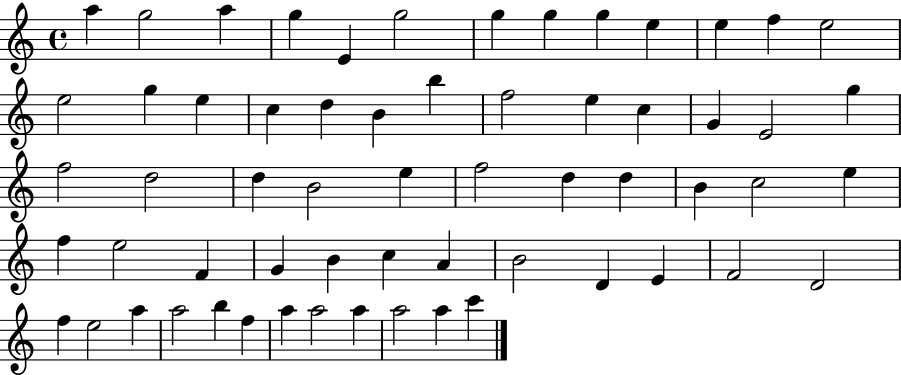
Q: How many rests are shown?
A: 0